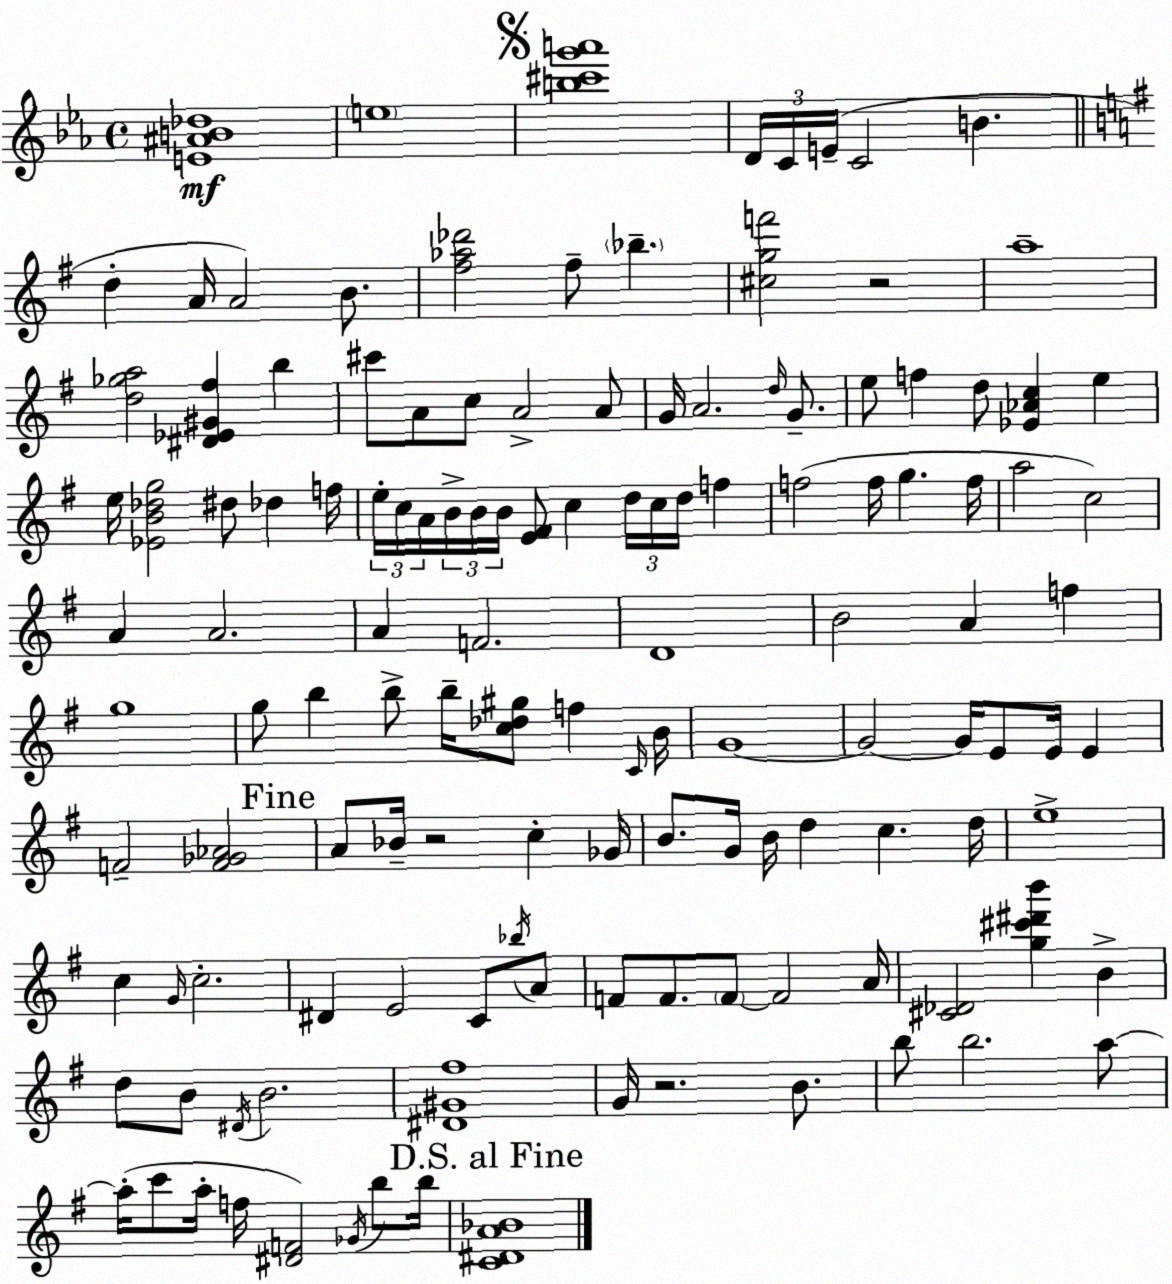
X:1
T:
M:C
L:1/8
K:Eb
!mf![=E^A=B_d]8 | =e8 !segno!| [=b^c'g'=a']8 | (3D/2 C/2 (!tenuto!=E/2 C4 =B3 ||
K:G
.d2 A/2 A4) B3/2 | [f_a_d']4 !tenuto!f !tenuto!_b3 | [^cg=f']4 z4 | !tenuto!a8 |
[d_ga]4 [^D_E^Gf]2 b2 | ^c' A =c !accent!A4 A | G/2 A6 {d/2} !tenuto!G3/2 | e =f2 d [_E_Ac]2 =e2 |
e/2 [_EB_dg]4 ^d _d2 =f/2 | (3.e/2 c/2 A/2 (3!accent!B/2 B/2 B/2 [EF] c2 (3d/2 c/2 d/2 =f2 | (=f4 =f/2 g3 =f/2 | a4 c4) |
A2 A6 | A2 =F6 | D8 | B4 A2 =f2 |
g8 | g b2 !accent!b !tenuto!b/2 [c_d^g] =f2 {C/2} B/2 | G8- | G4- G/2 E E/2 E2 |
!tenuto!=F4 [=F_G_A]4 "^Fine"| A !tenuto!_B/2 z4 .c2 _G/2 | B3/2 G/2 B/2 d2 c3 d/2 | !accent!e8 |
c2 {G/2} .c6 | ^D2 E4 C {/_b/2} A | =F =F3/2 =F- =F4 A/2 | [^C_D]4 [g^c'^d'b']2 !accent!B2 |
d B {/^D/2} B6 | [^D^Gf]8 | G/2 z6 B3/2 | b b6 a- |
(.a/2 c' .a/2 =f/2 [^D=F]4) {/_G/2} b b/2 | [C^DA_B]8 "^D.S. al Fine"|]